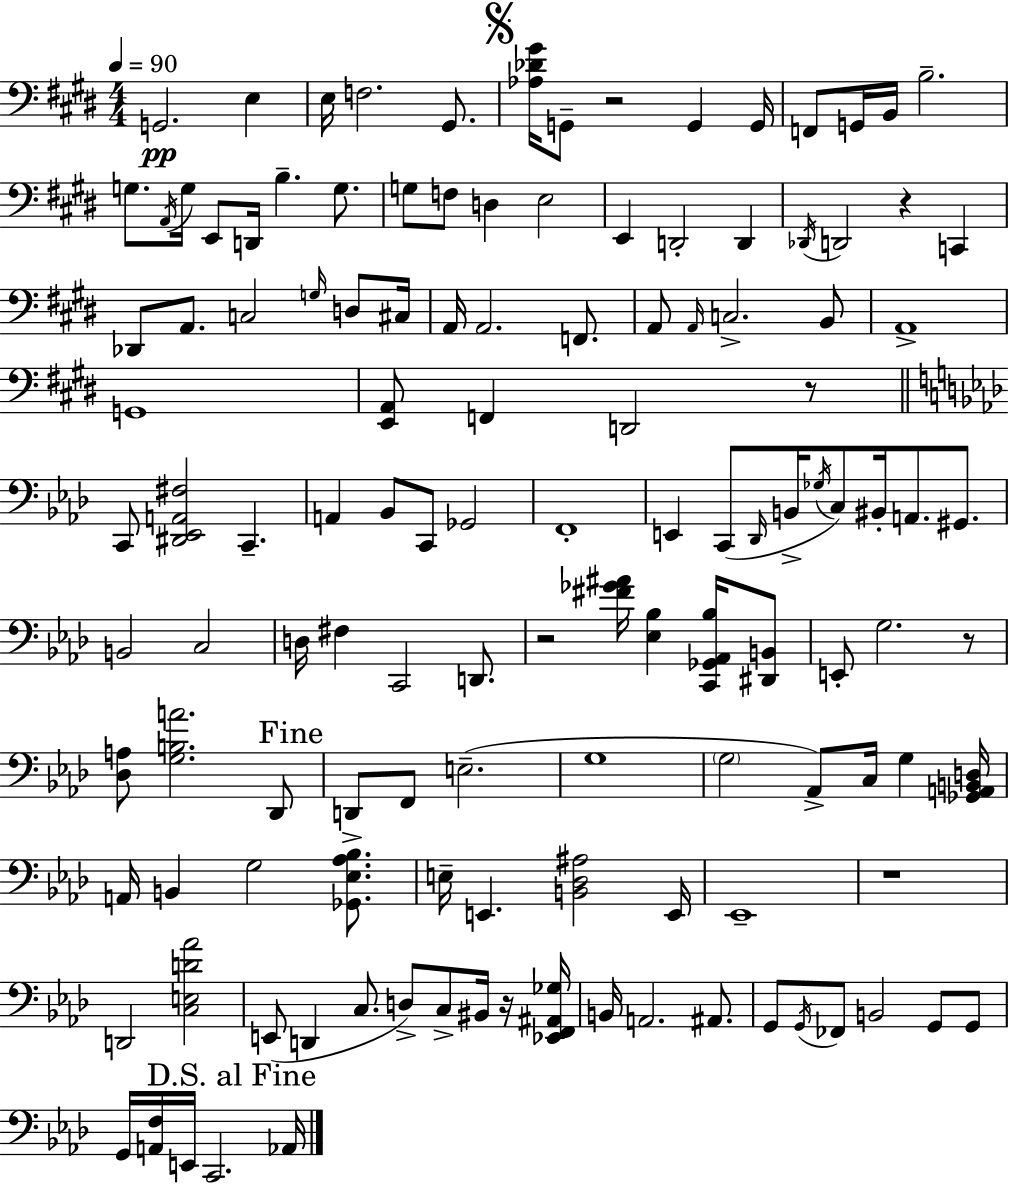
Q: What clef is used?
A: bass